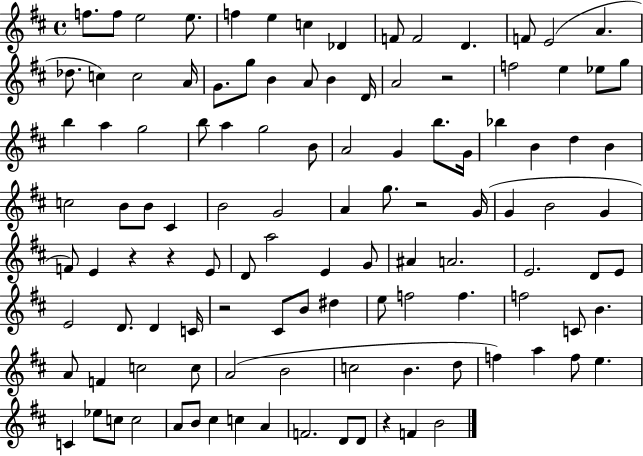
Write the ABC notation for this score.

X:1
T:
M:C
L:1/8
K:D
=f3/2 =f e4 e3/2 | =f2 e2 =c2 _D2 | =F =F4 D3 | =F (E4 A3 |
_d3/2 =c2) =c4 A/2 | G3/2 g B2 A B2 D/2 | A4 z4 | =f4 e2 _e g |
b2 a2 g4 | b a2 g4 B | A4 G2 b3/2 G/2 | _b2 =B2 d2 =B2 |
=c4 B B ^C2 | B4 G4 | A2 g3/2 z4 (G/2 | G2 B4 G2 |
=F) E2 z2 z2 E | D a4 E2 G | ^A2 =A6 | E6 D E |
E4 D3/2 D2 =C/2 | z4 C B ^d2 | e =f4 =f3 | =f4 =C B3 |
A =F2 =c4 =c | (A4 B4 | =c4 B3 d | =f2) a2 =f e3 |
=C2 _e =c =c4 | A B c2 =c2 A2 | =F6 D D | z2 =F2 B4 |]